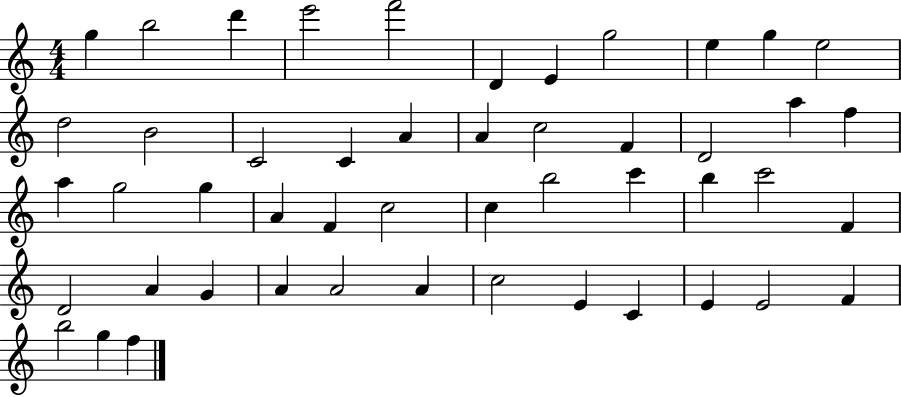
G5/q B5/h D6/q E6/h F6/h D4/q E4/q G5/h E5/q G5/q E5/h D5/h B4/h C4/h C4/q A4/q A4/q C5/h F4/q D4/h A5/q F5/q A5/q G5/h G5/q A4/q F4/q C5/h C5/q B5/h C6/q B5/q C6/h F4/q D4/h A4/q G4/q A4/q A4/h A4/q C5/h E4/q C4/q E4/q E4/h F4/q B5/h G5/q F5/q